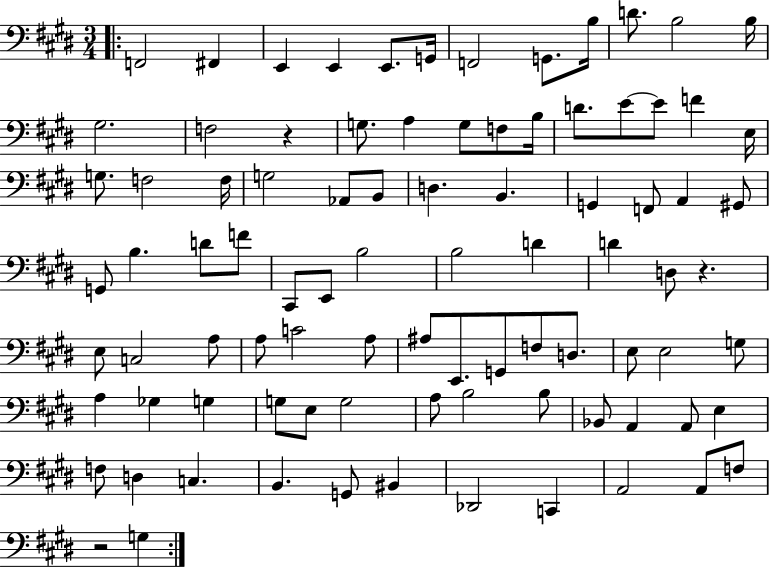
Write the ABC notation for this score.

X:1
T:
M:3/4
L:1/8
K:E clef=bass
|: =F,,4 ^F,,2 | E,,2 E,,2 E,,3/2 =G,,/2 | =F,,4 =G,,3/2 B,/2 | =D3/2 B,4 B,/2 |
G,6 | =F,4 z2 | =G,3/2 A,2 =G, =F, B,/2 | =D3/2 E- E =F2 E,/2 |
=G,3/2 =F,4 =F,/2 | =G,4 _A,, B,, | =D,3 B,,3 | =G,,2 =F,, A,,2 ^G,, |
=G,, B,3 =D =F | C,, E,, B,4 | B,4 =D2 | =D2 =D, z3 |
E, =C,4 A, | A, =C4 A, | ^A, E,,3/2 =G,, =F, =D,3/2 | E, E,4 =G, |
A,2 _G,2 =G,2 | =G, E, =G,4 | A, B,4 B, | _B,, A,,2 A,, E,2 |
=F, =D,2 =C,3 | B,,3 =G,, ^B,,2 | _D,,4 =C,,2 | A,,4 A,, =F, |
z4 =G,2 :|